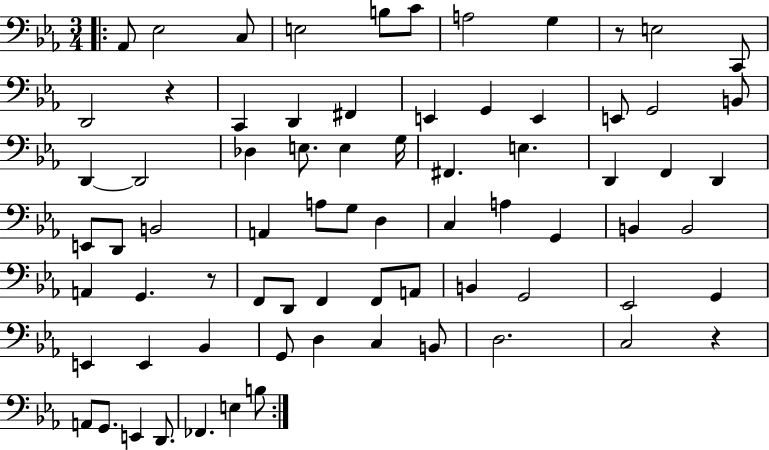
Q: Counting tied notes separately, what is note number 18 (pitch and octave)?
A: E2